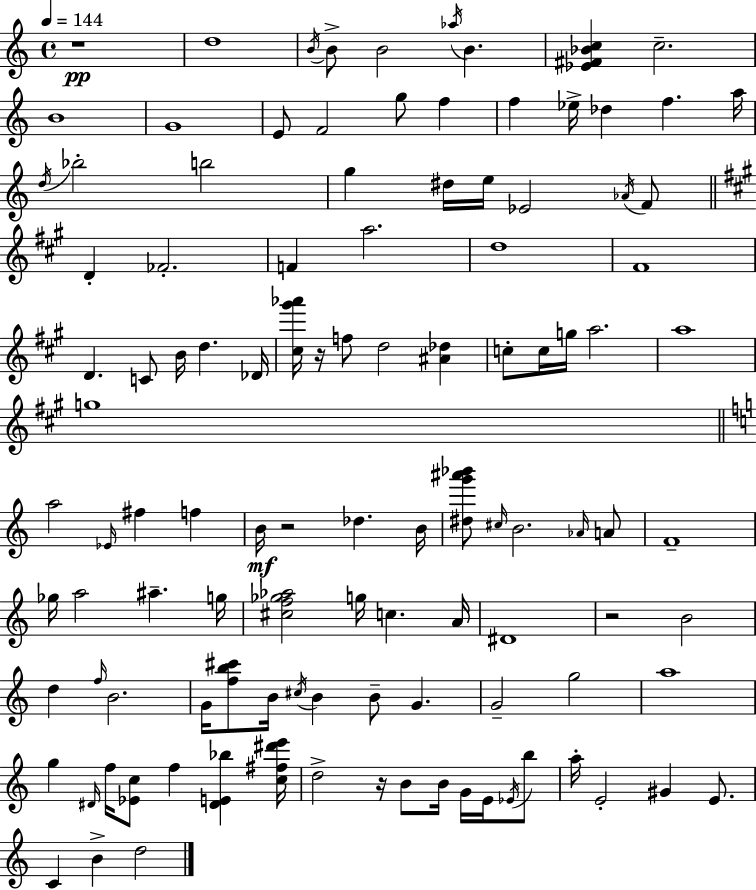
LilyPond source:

{
  \clef treble
  \time 4/4
  \defaultTimeSignature
  \key a \minor
  \tempo 4 = 144
  r1\pp | d''1 | \acciaccatura { b'16 } b'8-> b'2 \acciaccatura { aes''16 } b'4. | <ees' fis' bes' c''>4 c''2.-- | \break b'1 | g'1 | e'8 f'2 g''8 f''4 | f''4 ees''16-> des''4 f''4. a''16 | \break \acciaccatura { d''16 } bes''2-. b''2 | g''4 dis''16 e''16 ees'2 \acciaccatura { aes'16 } f'8 | \bar "||" \break \key a \major d'4-. fes'2.-. | f'4 a''2. | d''1 | fis'1 | \break d'4. c'8 b'16 d''4. des'16 | <cis'' gis''' aes'''>16 r16 f''8 d''2 <ais' des''>4 | c''8-. c''16 g''16 a''2. | a''1 | \break g''1 | \bar "||" \break \key a \minor a''2 \grace { ees'16 } fis''4 f''4 | b'16\mf r2 des''4. b'16 | <dis'' g''' ais''' bes'''>8 \grace { cis''16 } b'2. \grace { aes'16 } a'8 | f'1-- | \break ges''16 a''2 ais''4.-- g''16 | <cis'' f'' ges'' aes''>2 g''16 c''4. a'16 | dis'1 | r2 b'2 | \break d''4 \grace { f''16 } b'2. | g'16 <f'' b'' cis'''>8 b'16 \acciaccatura { cis''16 } b'4 b'8-- g'4. | g'2-- g''2 | a''1 | \break g''4 \grace { dis'16 } f''16 <ees' c''>8 f''4 <dis' e' bes''>4 <c'' fis'' dis''' e'''>16 | d''2-> r16 b'8 b'16 g'16 e'16 \acciaccatura { ees'16 } b''8 | a''16-. e'2-. gis'4 e'8. | c'4 b'4-> d''2 | \break \bar "|."
}